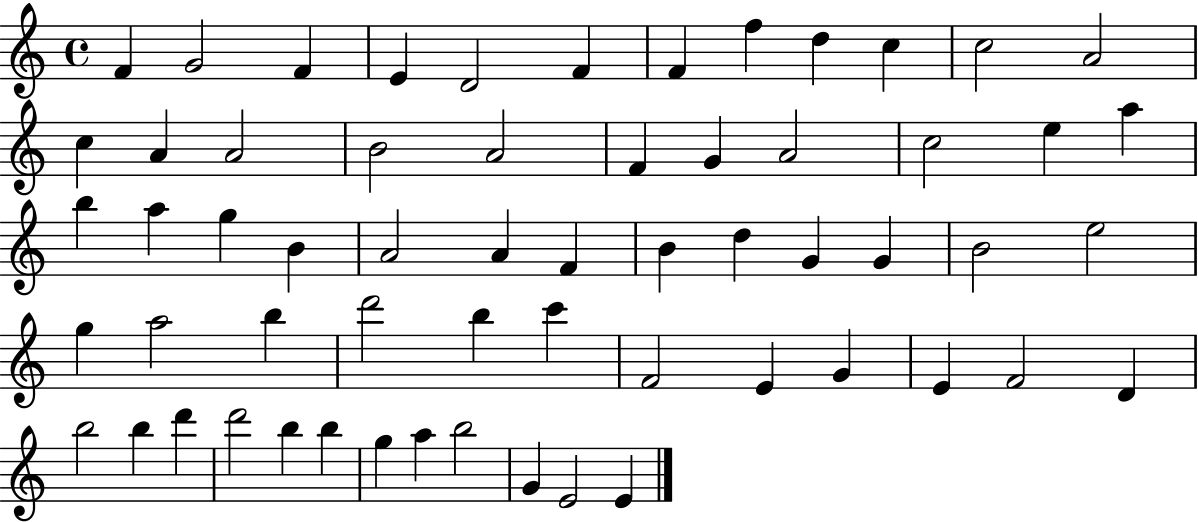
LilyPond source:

{
  \clef treble
  \time 4/4
  \defaultTimeSignature
  \key c \major
  f'4 g'2 f'4 | e'4 d'2 f'4 | f'4 f''4 d''4 c''4 | c''2 a'2 | \break c''4 a'4 a'2 | b'2 a'2 | f'4 g'4 a'2 | c''2 e''4 a''4 | \break b''4 a''4 g''4 b'4 | a'2 a'4 f'4 | b'4 d''4 g'4 g'4 | b'2 e''2 | \break g''4 a''2 b''4 | d'''2 b''4 c'''4 | f'2 e'4 g'4 | e'4 f'2 d'4 | \break b''2 b''4 d'''4 | d'''2 b''4 b''4 | g''4 a''4 b''2 | g'4 e'2 e'4 | \break \bar "|."
}